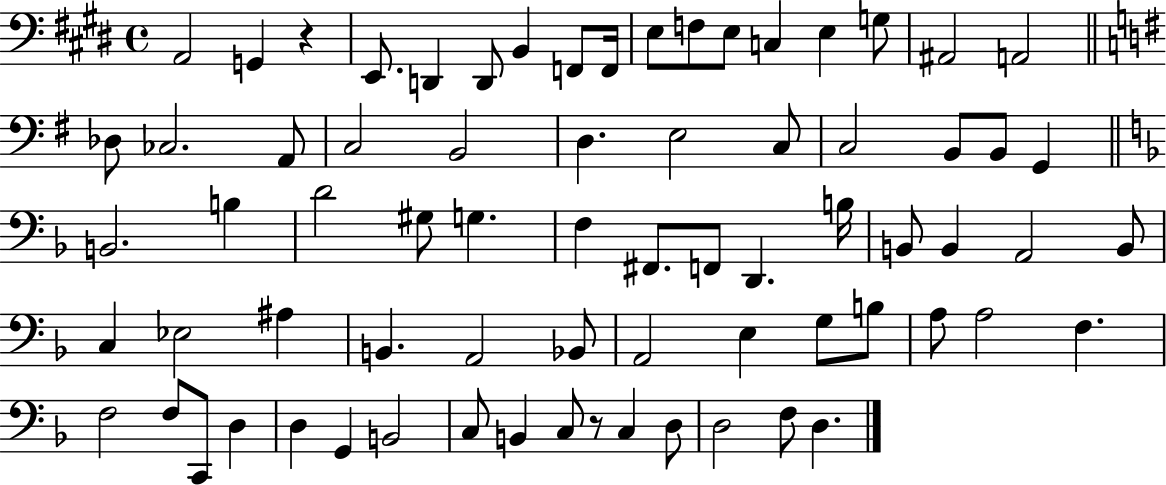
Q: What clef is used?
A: bass